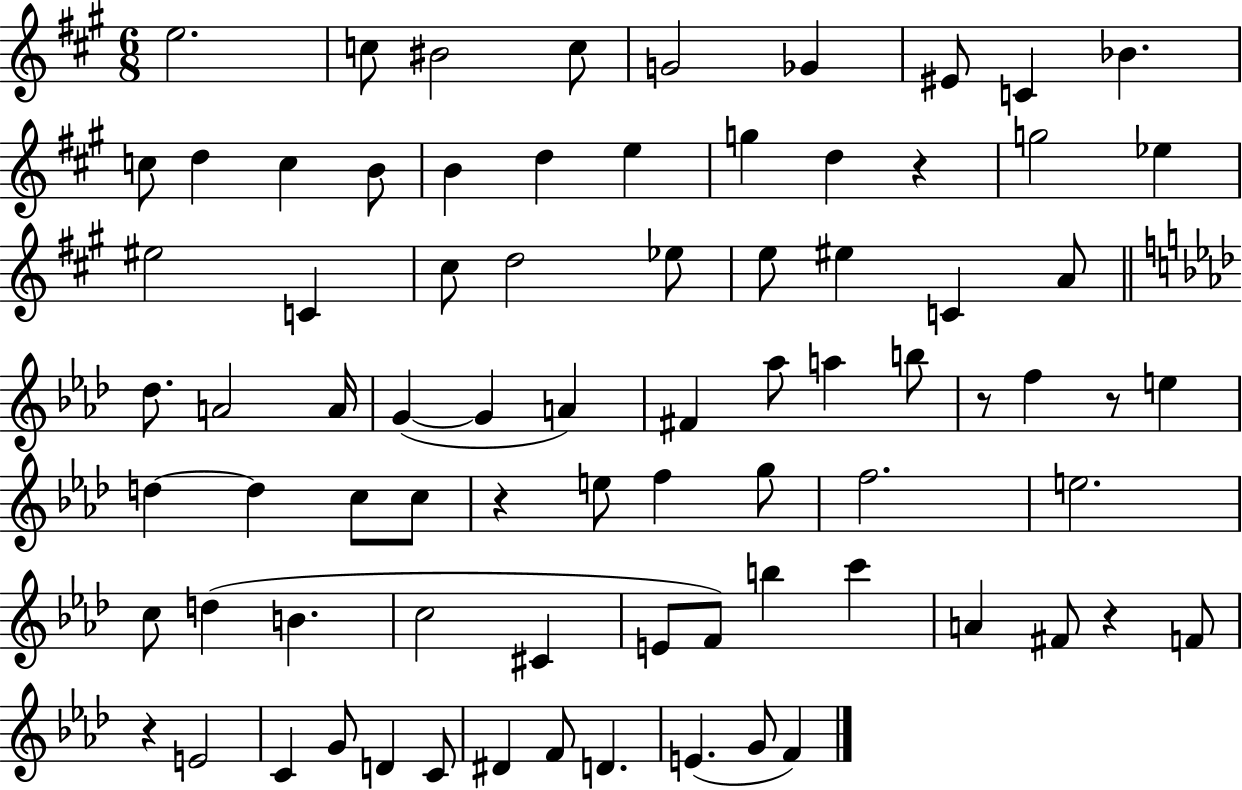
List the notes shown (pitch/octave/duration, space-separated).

E5/h. C5/e B#4/h C5/e G4/h Gb4/q E#4/e C4/q Bb4/q. C5/e D5/q C5/q B4/e B4/q D5/q E5/q G5/q D5/q R/q G5/h Eb5/q E#5/h C4/q C#5/e D5/h Eb5/e E5/e E#5/q C4/q A4/e Db5/e. A4/h A4/s G4/q G4/q A4/q F#4/q Ab5/e A5/q B5/e R/e F5/q R/e E5/q D5/q D5/q C5/e C5/e R/q E5/e F5/q G5/e F5/h. E5/h. C5/e D5/q B4/q. C5/h C#4/q E4/e F4/e B5/q C6/q A4/q F#4/e R/q F4/e R/q E4/h C4/q G4/e D4/q C4/e D#4/q F4/e D4/q. E4/q. G4/e F4/q